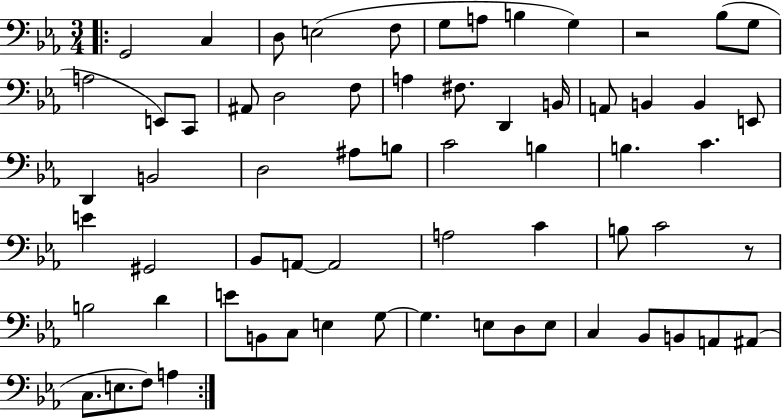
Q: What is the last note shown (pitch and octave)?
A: A3